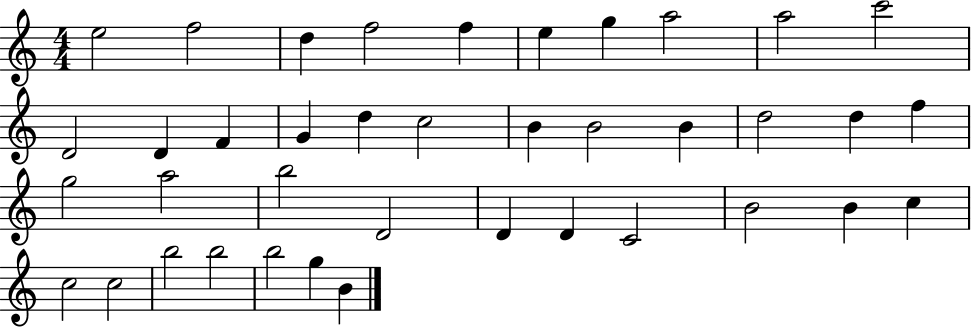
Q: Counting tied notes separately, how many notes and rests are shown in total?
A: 39